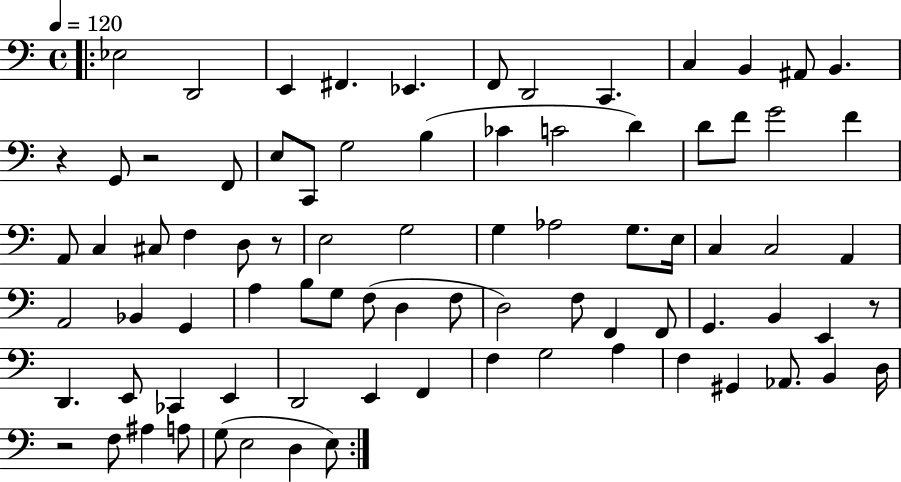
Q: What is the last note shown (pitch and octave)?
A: E3